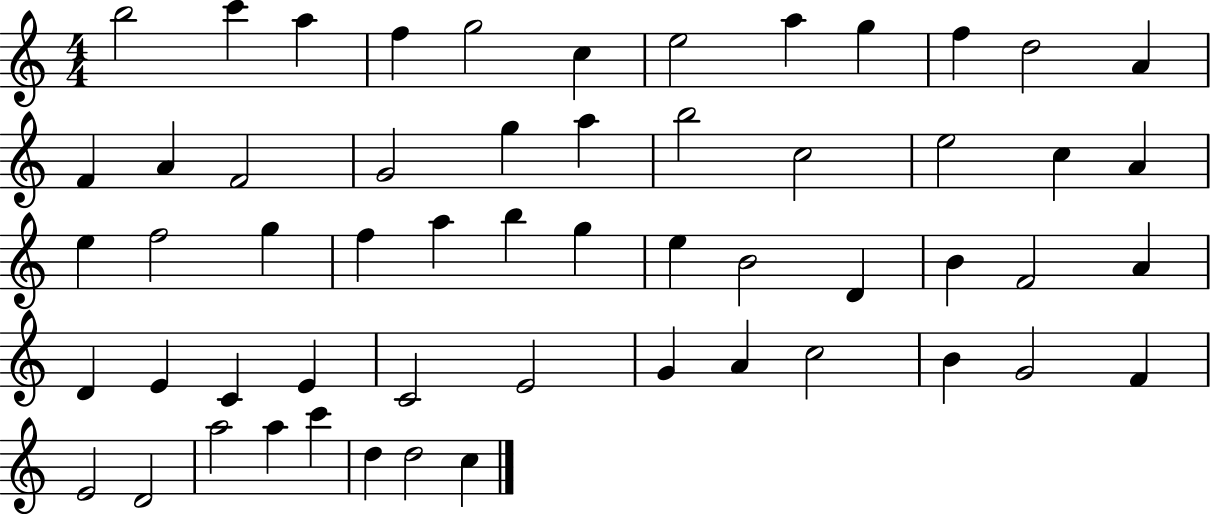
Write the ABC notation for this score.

X:1
T:
M:4/4
L:1/8
K:C
b4 c'2 a2 | f2 g4 c2 | e4 a2 g2 | f2 d4 A2 |
F2 A2 F4 | G4 g2 a2 | b4 c4 | e4 c2 A2 |
e2 f4 g2 | f2 a2 b2 g2 | e2 B4 D2 | B2 F4 A2 |
D2 E2 C2 E2 | C4 E4 | G2 A2 c4 | B2 G4 F2 |
E4 D4 | a4 a2 c'2 | d2 d4 c2 |]